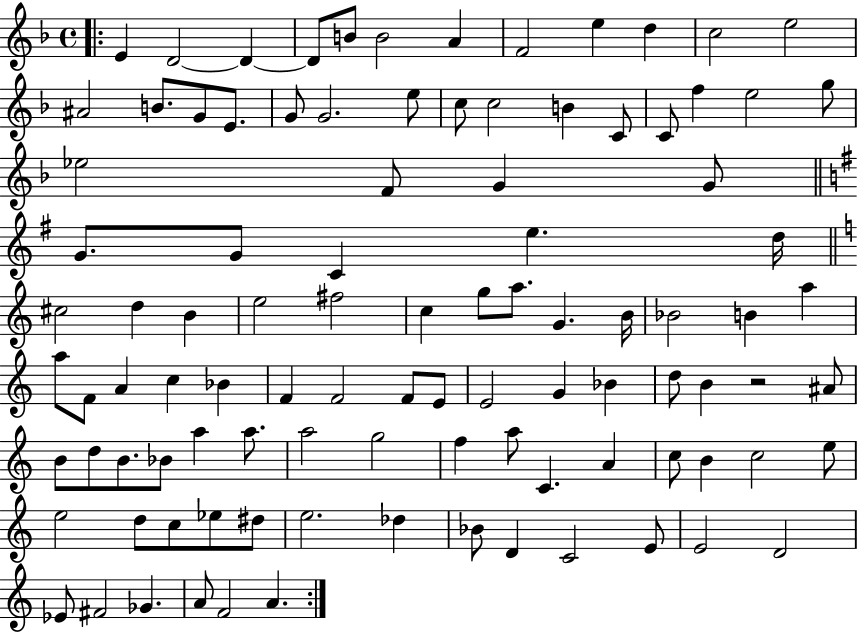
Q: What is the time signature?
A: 4/4